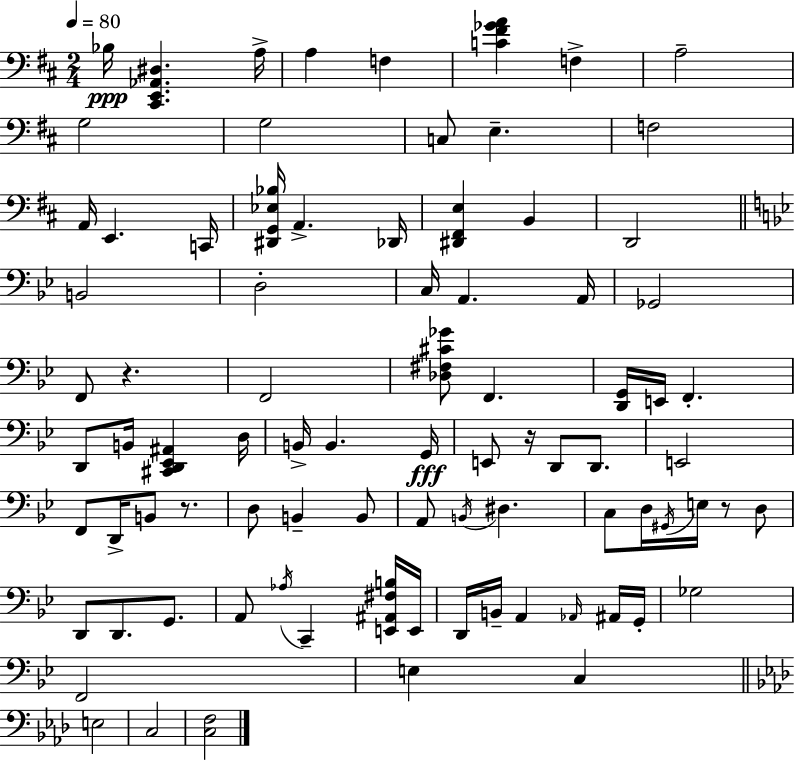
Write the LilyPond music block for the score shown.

{
  \clef bass
  \numericTimeSignature
  \time 2/4
  \key d \major
  \tempo 4 = 80
  bes16\ppp <cis, e, aes, dis>4. a16-> | a4 f4 | <c' fis' ges' a'>4 f4-> | a2-- | \break g2 | g2 | c8 e4.-- | f2 | \break a,16 e,4. c,16 | <dis, g, ees bes>16 a,4.-> des,16 | <dis, fis, e>4 b,4 | d,2 | \break \bar "||" \break \key bes \major b,2 | d2-. | c16 a,4. a,16 | ges,2 | \break f,8 r4. | f,2 | <des fis cis' ges'>8 f,4. | <d, g,>16 e,16 f,4.-. | \break d,8 b,16 <cis, d, ees, ais,>4 d16 | b,16-> b,4. g,16\fff | e,8 r16 d,8 d,8. | e,2 | \break f,8 d,16-> b,8 r8. | d8 b,4-- b,8 | a,8 \acciaccatura { b,16 } dis4. | c8 d16 \acciaccatura { gis,16 } e16 r8 d8 | \break d,8 d,8. g,8. | a,8 \acciaccatura { aes16 } c,4-- <e, ais, fis b>16 e,16 | d,16 b,16-- a,4 \grace { aes,16 } ais,16 g,16-. | ges2 | \break f,2 | e4 c4 | \bar "||" \break \key aes \major e2 | c2 | <c f>2 | \bar "|."
}